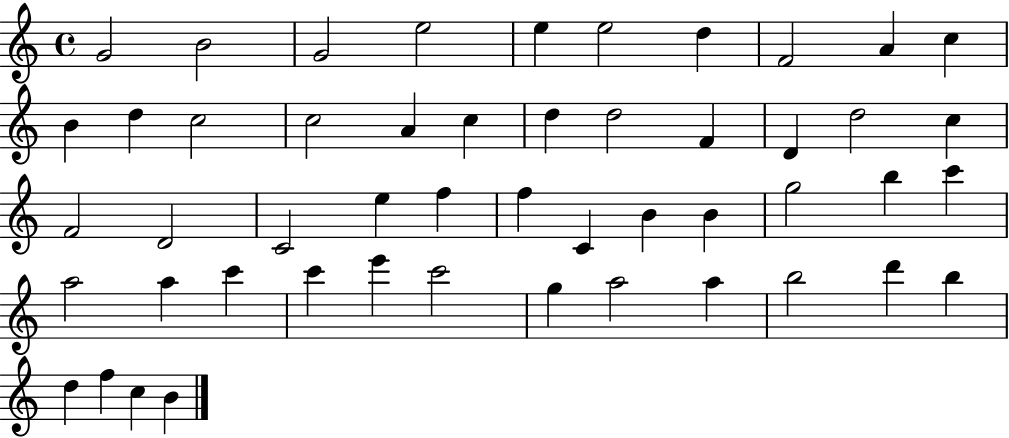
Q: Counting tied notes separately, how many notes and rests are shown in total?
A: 50